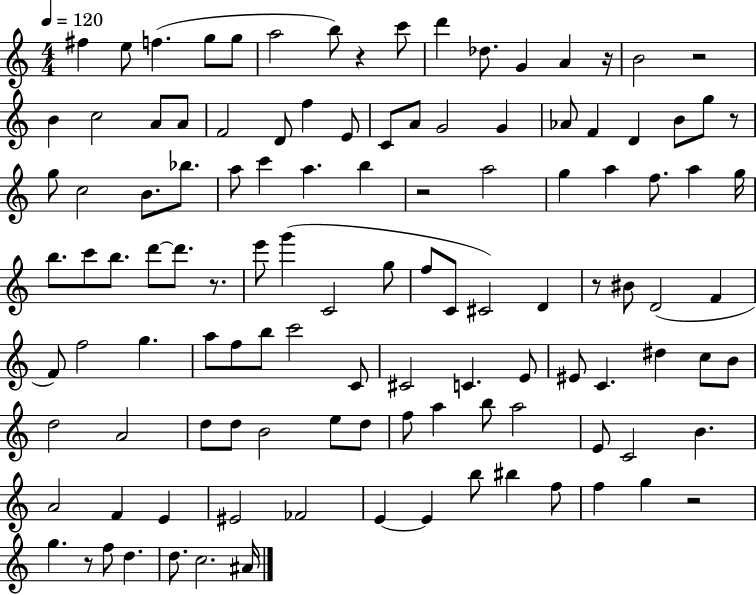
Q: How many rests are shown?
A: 9